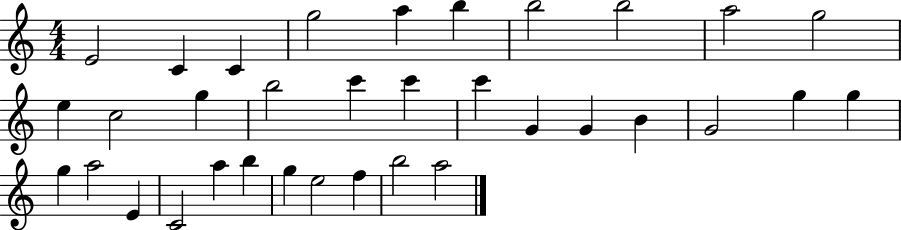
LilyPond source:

{
  \clef treble
  \numericTimeSignature
  \time 4/4
  \key c \major
  e'2 c'4 c'4 | g''2 a''4 b''4 | b''2 b''2 | a''2 g''2 | \break e''4 c''2 g''4 | b''2 c'''4 c'''4 | c'''4 g'4 g'4 b'4 | g'2 g''4 g''4 | \break g''4 a''2 e'4 | c'2 a''4 b''4 | g''4 e''2 f''4 | b''2 a''2 | \break \bar "|."
}